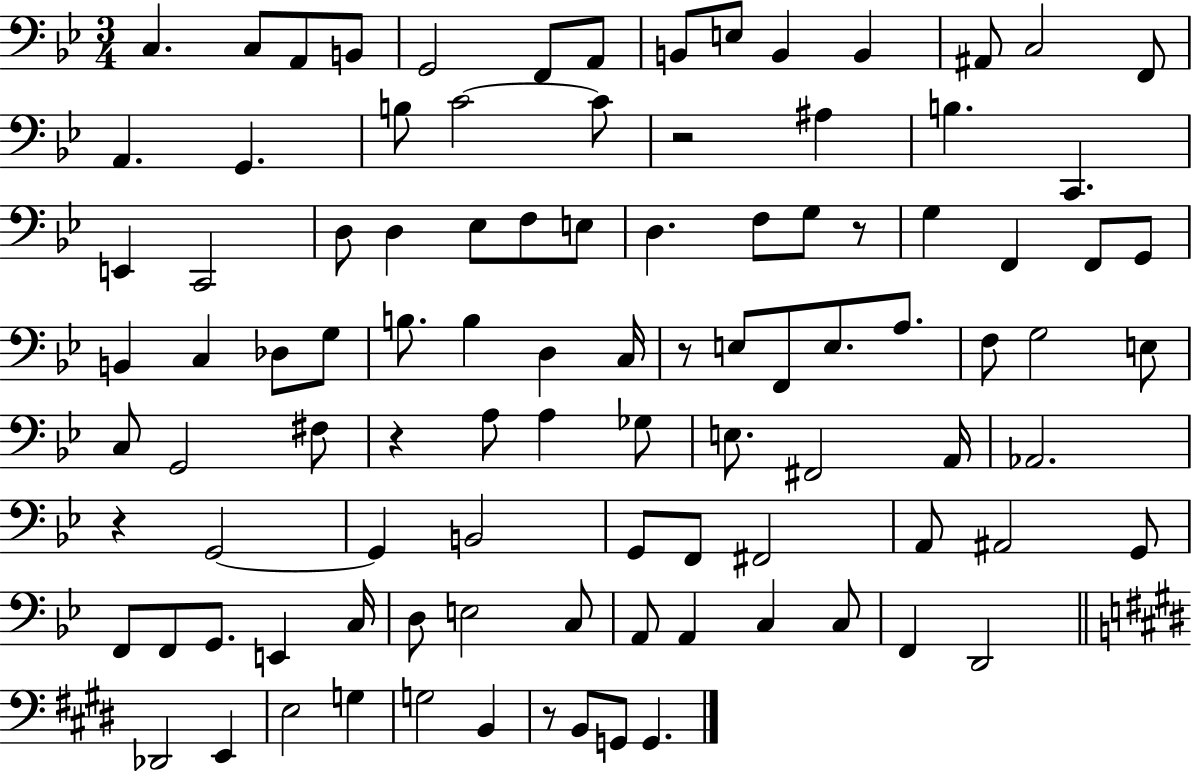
C3/q. C3/e A2/e B2/e G2/h F2/e A2/e B2/e E3/e B2/q B2/q A#2/e C3/h F2/e A2/q. G2/q. B3/e C4/h C4/e R/h A#3/q B3/q. C2/q. E2/q C2/h D3/e D3/q Eb3/e F3/e E3/e D3/q. F3/e G3/e R/e G3/q F2/q F2/e G2/e B2/q C3/q Db3/e G3/e B3/e. B3/q D3/q C3/s R/e E3/e F2/e E3/e. A3/e. F3/e G3/h E3/e C3/e G2/h F#3/e R/q A3/e A3/q Gb3/e E3/e. F#2/h A2/s Ab2/h. R/q G2/h G2/q B2/h G2/e F2/e F#2/h A2/e A#2/h G2/e F2/e F2/e G2/e. E2/q C3/s D3/e E3/h C3/e A2/e A2/q C3/q C3/e F2/q D2/h Db2/h E2/q E3/h G3/q G3/h B2/q R/e B2/e G2/e G2/q.